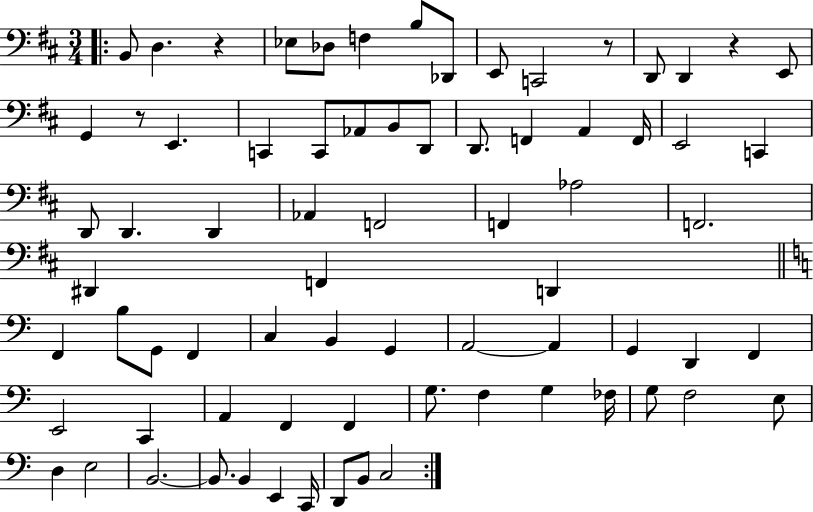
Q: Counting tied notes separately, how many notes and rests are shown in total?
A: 74